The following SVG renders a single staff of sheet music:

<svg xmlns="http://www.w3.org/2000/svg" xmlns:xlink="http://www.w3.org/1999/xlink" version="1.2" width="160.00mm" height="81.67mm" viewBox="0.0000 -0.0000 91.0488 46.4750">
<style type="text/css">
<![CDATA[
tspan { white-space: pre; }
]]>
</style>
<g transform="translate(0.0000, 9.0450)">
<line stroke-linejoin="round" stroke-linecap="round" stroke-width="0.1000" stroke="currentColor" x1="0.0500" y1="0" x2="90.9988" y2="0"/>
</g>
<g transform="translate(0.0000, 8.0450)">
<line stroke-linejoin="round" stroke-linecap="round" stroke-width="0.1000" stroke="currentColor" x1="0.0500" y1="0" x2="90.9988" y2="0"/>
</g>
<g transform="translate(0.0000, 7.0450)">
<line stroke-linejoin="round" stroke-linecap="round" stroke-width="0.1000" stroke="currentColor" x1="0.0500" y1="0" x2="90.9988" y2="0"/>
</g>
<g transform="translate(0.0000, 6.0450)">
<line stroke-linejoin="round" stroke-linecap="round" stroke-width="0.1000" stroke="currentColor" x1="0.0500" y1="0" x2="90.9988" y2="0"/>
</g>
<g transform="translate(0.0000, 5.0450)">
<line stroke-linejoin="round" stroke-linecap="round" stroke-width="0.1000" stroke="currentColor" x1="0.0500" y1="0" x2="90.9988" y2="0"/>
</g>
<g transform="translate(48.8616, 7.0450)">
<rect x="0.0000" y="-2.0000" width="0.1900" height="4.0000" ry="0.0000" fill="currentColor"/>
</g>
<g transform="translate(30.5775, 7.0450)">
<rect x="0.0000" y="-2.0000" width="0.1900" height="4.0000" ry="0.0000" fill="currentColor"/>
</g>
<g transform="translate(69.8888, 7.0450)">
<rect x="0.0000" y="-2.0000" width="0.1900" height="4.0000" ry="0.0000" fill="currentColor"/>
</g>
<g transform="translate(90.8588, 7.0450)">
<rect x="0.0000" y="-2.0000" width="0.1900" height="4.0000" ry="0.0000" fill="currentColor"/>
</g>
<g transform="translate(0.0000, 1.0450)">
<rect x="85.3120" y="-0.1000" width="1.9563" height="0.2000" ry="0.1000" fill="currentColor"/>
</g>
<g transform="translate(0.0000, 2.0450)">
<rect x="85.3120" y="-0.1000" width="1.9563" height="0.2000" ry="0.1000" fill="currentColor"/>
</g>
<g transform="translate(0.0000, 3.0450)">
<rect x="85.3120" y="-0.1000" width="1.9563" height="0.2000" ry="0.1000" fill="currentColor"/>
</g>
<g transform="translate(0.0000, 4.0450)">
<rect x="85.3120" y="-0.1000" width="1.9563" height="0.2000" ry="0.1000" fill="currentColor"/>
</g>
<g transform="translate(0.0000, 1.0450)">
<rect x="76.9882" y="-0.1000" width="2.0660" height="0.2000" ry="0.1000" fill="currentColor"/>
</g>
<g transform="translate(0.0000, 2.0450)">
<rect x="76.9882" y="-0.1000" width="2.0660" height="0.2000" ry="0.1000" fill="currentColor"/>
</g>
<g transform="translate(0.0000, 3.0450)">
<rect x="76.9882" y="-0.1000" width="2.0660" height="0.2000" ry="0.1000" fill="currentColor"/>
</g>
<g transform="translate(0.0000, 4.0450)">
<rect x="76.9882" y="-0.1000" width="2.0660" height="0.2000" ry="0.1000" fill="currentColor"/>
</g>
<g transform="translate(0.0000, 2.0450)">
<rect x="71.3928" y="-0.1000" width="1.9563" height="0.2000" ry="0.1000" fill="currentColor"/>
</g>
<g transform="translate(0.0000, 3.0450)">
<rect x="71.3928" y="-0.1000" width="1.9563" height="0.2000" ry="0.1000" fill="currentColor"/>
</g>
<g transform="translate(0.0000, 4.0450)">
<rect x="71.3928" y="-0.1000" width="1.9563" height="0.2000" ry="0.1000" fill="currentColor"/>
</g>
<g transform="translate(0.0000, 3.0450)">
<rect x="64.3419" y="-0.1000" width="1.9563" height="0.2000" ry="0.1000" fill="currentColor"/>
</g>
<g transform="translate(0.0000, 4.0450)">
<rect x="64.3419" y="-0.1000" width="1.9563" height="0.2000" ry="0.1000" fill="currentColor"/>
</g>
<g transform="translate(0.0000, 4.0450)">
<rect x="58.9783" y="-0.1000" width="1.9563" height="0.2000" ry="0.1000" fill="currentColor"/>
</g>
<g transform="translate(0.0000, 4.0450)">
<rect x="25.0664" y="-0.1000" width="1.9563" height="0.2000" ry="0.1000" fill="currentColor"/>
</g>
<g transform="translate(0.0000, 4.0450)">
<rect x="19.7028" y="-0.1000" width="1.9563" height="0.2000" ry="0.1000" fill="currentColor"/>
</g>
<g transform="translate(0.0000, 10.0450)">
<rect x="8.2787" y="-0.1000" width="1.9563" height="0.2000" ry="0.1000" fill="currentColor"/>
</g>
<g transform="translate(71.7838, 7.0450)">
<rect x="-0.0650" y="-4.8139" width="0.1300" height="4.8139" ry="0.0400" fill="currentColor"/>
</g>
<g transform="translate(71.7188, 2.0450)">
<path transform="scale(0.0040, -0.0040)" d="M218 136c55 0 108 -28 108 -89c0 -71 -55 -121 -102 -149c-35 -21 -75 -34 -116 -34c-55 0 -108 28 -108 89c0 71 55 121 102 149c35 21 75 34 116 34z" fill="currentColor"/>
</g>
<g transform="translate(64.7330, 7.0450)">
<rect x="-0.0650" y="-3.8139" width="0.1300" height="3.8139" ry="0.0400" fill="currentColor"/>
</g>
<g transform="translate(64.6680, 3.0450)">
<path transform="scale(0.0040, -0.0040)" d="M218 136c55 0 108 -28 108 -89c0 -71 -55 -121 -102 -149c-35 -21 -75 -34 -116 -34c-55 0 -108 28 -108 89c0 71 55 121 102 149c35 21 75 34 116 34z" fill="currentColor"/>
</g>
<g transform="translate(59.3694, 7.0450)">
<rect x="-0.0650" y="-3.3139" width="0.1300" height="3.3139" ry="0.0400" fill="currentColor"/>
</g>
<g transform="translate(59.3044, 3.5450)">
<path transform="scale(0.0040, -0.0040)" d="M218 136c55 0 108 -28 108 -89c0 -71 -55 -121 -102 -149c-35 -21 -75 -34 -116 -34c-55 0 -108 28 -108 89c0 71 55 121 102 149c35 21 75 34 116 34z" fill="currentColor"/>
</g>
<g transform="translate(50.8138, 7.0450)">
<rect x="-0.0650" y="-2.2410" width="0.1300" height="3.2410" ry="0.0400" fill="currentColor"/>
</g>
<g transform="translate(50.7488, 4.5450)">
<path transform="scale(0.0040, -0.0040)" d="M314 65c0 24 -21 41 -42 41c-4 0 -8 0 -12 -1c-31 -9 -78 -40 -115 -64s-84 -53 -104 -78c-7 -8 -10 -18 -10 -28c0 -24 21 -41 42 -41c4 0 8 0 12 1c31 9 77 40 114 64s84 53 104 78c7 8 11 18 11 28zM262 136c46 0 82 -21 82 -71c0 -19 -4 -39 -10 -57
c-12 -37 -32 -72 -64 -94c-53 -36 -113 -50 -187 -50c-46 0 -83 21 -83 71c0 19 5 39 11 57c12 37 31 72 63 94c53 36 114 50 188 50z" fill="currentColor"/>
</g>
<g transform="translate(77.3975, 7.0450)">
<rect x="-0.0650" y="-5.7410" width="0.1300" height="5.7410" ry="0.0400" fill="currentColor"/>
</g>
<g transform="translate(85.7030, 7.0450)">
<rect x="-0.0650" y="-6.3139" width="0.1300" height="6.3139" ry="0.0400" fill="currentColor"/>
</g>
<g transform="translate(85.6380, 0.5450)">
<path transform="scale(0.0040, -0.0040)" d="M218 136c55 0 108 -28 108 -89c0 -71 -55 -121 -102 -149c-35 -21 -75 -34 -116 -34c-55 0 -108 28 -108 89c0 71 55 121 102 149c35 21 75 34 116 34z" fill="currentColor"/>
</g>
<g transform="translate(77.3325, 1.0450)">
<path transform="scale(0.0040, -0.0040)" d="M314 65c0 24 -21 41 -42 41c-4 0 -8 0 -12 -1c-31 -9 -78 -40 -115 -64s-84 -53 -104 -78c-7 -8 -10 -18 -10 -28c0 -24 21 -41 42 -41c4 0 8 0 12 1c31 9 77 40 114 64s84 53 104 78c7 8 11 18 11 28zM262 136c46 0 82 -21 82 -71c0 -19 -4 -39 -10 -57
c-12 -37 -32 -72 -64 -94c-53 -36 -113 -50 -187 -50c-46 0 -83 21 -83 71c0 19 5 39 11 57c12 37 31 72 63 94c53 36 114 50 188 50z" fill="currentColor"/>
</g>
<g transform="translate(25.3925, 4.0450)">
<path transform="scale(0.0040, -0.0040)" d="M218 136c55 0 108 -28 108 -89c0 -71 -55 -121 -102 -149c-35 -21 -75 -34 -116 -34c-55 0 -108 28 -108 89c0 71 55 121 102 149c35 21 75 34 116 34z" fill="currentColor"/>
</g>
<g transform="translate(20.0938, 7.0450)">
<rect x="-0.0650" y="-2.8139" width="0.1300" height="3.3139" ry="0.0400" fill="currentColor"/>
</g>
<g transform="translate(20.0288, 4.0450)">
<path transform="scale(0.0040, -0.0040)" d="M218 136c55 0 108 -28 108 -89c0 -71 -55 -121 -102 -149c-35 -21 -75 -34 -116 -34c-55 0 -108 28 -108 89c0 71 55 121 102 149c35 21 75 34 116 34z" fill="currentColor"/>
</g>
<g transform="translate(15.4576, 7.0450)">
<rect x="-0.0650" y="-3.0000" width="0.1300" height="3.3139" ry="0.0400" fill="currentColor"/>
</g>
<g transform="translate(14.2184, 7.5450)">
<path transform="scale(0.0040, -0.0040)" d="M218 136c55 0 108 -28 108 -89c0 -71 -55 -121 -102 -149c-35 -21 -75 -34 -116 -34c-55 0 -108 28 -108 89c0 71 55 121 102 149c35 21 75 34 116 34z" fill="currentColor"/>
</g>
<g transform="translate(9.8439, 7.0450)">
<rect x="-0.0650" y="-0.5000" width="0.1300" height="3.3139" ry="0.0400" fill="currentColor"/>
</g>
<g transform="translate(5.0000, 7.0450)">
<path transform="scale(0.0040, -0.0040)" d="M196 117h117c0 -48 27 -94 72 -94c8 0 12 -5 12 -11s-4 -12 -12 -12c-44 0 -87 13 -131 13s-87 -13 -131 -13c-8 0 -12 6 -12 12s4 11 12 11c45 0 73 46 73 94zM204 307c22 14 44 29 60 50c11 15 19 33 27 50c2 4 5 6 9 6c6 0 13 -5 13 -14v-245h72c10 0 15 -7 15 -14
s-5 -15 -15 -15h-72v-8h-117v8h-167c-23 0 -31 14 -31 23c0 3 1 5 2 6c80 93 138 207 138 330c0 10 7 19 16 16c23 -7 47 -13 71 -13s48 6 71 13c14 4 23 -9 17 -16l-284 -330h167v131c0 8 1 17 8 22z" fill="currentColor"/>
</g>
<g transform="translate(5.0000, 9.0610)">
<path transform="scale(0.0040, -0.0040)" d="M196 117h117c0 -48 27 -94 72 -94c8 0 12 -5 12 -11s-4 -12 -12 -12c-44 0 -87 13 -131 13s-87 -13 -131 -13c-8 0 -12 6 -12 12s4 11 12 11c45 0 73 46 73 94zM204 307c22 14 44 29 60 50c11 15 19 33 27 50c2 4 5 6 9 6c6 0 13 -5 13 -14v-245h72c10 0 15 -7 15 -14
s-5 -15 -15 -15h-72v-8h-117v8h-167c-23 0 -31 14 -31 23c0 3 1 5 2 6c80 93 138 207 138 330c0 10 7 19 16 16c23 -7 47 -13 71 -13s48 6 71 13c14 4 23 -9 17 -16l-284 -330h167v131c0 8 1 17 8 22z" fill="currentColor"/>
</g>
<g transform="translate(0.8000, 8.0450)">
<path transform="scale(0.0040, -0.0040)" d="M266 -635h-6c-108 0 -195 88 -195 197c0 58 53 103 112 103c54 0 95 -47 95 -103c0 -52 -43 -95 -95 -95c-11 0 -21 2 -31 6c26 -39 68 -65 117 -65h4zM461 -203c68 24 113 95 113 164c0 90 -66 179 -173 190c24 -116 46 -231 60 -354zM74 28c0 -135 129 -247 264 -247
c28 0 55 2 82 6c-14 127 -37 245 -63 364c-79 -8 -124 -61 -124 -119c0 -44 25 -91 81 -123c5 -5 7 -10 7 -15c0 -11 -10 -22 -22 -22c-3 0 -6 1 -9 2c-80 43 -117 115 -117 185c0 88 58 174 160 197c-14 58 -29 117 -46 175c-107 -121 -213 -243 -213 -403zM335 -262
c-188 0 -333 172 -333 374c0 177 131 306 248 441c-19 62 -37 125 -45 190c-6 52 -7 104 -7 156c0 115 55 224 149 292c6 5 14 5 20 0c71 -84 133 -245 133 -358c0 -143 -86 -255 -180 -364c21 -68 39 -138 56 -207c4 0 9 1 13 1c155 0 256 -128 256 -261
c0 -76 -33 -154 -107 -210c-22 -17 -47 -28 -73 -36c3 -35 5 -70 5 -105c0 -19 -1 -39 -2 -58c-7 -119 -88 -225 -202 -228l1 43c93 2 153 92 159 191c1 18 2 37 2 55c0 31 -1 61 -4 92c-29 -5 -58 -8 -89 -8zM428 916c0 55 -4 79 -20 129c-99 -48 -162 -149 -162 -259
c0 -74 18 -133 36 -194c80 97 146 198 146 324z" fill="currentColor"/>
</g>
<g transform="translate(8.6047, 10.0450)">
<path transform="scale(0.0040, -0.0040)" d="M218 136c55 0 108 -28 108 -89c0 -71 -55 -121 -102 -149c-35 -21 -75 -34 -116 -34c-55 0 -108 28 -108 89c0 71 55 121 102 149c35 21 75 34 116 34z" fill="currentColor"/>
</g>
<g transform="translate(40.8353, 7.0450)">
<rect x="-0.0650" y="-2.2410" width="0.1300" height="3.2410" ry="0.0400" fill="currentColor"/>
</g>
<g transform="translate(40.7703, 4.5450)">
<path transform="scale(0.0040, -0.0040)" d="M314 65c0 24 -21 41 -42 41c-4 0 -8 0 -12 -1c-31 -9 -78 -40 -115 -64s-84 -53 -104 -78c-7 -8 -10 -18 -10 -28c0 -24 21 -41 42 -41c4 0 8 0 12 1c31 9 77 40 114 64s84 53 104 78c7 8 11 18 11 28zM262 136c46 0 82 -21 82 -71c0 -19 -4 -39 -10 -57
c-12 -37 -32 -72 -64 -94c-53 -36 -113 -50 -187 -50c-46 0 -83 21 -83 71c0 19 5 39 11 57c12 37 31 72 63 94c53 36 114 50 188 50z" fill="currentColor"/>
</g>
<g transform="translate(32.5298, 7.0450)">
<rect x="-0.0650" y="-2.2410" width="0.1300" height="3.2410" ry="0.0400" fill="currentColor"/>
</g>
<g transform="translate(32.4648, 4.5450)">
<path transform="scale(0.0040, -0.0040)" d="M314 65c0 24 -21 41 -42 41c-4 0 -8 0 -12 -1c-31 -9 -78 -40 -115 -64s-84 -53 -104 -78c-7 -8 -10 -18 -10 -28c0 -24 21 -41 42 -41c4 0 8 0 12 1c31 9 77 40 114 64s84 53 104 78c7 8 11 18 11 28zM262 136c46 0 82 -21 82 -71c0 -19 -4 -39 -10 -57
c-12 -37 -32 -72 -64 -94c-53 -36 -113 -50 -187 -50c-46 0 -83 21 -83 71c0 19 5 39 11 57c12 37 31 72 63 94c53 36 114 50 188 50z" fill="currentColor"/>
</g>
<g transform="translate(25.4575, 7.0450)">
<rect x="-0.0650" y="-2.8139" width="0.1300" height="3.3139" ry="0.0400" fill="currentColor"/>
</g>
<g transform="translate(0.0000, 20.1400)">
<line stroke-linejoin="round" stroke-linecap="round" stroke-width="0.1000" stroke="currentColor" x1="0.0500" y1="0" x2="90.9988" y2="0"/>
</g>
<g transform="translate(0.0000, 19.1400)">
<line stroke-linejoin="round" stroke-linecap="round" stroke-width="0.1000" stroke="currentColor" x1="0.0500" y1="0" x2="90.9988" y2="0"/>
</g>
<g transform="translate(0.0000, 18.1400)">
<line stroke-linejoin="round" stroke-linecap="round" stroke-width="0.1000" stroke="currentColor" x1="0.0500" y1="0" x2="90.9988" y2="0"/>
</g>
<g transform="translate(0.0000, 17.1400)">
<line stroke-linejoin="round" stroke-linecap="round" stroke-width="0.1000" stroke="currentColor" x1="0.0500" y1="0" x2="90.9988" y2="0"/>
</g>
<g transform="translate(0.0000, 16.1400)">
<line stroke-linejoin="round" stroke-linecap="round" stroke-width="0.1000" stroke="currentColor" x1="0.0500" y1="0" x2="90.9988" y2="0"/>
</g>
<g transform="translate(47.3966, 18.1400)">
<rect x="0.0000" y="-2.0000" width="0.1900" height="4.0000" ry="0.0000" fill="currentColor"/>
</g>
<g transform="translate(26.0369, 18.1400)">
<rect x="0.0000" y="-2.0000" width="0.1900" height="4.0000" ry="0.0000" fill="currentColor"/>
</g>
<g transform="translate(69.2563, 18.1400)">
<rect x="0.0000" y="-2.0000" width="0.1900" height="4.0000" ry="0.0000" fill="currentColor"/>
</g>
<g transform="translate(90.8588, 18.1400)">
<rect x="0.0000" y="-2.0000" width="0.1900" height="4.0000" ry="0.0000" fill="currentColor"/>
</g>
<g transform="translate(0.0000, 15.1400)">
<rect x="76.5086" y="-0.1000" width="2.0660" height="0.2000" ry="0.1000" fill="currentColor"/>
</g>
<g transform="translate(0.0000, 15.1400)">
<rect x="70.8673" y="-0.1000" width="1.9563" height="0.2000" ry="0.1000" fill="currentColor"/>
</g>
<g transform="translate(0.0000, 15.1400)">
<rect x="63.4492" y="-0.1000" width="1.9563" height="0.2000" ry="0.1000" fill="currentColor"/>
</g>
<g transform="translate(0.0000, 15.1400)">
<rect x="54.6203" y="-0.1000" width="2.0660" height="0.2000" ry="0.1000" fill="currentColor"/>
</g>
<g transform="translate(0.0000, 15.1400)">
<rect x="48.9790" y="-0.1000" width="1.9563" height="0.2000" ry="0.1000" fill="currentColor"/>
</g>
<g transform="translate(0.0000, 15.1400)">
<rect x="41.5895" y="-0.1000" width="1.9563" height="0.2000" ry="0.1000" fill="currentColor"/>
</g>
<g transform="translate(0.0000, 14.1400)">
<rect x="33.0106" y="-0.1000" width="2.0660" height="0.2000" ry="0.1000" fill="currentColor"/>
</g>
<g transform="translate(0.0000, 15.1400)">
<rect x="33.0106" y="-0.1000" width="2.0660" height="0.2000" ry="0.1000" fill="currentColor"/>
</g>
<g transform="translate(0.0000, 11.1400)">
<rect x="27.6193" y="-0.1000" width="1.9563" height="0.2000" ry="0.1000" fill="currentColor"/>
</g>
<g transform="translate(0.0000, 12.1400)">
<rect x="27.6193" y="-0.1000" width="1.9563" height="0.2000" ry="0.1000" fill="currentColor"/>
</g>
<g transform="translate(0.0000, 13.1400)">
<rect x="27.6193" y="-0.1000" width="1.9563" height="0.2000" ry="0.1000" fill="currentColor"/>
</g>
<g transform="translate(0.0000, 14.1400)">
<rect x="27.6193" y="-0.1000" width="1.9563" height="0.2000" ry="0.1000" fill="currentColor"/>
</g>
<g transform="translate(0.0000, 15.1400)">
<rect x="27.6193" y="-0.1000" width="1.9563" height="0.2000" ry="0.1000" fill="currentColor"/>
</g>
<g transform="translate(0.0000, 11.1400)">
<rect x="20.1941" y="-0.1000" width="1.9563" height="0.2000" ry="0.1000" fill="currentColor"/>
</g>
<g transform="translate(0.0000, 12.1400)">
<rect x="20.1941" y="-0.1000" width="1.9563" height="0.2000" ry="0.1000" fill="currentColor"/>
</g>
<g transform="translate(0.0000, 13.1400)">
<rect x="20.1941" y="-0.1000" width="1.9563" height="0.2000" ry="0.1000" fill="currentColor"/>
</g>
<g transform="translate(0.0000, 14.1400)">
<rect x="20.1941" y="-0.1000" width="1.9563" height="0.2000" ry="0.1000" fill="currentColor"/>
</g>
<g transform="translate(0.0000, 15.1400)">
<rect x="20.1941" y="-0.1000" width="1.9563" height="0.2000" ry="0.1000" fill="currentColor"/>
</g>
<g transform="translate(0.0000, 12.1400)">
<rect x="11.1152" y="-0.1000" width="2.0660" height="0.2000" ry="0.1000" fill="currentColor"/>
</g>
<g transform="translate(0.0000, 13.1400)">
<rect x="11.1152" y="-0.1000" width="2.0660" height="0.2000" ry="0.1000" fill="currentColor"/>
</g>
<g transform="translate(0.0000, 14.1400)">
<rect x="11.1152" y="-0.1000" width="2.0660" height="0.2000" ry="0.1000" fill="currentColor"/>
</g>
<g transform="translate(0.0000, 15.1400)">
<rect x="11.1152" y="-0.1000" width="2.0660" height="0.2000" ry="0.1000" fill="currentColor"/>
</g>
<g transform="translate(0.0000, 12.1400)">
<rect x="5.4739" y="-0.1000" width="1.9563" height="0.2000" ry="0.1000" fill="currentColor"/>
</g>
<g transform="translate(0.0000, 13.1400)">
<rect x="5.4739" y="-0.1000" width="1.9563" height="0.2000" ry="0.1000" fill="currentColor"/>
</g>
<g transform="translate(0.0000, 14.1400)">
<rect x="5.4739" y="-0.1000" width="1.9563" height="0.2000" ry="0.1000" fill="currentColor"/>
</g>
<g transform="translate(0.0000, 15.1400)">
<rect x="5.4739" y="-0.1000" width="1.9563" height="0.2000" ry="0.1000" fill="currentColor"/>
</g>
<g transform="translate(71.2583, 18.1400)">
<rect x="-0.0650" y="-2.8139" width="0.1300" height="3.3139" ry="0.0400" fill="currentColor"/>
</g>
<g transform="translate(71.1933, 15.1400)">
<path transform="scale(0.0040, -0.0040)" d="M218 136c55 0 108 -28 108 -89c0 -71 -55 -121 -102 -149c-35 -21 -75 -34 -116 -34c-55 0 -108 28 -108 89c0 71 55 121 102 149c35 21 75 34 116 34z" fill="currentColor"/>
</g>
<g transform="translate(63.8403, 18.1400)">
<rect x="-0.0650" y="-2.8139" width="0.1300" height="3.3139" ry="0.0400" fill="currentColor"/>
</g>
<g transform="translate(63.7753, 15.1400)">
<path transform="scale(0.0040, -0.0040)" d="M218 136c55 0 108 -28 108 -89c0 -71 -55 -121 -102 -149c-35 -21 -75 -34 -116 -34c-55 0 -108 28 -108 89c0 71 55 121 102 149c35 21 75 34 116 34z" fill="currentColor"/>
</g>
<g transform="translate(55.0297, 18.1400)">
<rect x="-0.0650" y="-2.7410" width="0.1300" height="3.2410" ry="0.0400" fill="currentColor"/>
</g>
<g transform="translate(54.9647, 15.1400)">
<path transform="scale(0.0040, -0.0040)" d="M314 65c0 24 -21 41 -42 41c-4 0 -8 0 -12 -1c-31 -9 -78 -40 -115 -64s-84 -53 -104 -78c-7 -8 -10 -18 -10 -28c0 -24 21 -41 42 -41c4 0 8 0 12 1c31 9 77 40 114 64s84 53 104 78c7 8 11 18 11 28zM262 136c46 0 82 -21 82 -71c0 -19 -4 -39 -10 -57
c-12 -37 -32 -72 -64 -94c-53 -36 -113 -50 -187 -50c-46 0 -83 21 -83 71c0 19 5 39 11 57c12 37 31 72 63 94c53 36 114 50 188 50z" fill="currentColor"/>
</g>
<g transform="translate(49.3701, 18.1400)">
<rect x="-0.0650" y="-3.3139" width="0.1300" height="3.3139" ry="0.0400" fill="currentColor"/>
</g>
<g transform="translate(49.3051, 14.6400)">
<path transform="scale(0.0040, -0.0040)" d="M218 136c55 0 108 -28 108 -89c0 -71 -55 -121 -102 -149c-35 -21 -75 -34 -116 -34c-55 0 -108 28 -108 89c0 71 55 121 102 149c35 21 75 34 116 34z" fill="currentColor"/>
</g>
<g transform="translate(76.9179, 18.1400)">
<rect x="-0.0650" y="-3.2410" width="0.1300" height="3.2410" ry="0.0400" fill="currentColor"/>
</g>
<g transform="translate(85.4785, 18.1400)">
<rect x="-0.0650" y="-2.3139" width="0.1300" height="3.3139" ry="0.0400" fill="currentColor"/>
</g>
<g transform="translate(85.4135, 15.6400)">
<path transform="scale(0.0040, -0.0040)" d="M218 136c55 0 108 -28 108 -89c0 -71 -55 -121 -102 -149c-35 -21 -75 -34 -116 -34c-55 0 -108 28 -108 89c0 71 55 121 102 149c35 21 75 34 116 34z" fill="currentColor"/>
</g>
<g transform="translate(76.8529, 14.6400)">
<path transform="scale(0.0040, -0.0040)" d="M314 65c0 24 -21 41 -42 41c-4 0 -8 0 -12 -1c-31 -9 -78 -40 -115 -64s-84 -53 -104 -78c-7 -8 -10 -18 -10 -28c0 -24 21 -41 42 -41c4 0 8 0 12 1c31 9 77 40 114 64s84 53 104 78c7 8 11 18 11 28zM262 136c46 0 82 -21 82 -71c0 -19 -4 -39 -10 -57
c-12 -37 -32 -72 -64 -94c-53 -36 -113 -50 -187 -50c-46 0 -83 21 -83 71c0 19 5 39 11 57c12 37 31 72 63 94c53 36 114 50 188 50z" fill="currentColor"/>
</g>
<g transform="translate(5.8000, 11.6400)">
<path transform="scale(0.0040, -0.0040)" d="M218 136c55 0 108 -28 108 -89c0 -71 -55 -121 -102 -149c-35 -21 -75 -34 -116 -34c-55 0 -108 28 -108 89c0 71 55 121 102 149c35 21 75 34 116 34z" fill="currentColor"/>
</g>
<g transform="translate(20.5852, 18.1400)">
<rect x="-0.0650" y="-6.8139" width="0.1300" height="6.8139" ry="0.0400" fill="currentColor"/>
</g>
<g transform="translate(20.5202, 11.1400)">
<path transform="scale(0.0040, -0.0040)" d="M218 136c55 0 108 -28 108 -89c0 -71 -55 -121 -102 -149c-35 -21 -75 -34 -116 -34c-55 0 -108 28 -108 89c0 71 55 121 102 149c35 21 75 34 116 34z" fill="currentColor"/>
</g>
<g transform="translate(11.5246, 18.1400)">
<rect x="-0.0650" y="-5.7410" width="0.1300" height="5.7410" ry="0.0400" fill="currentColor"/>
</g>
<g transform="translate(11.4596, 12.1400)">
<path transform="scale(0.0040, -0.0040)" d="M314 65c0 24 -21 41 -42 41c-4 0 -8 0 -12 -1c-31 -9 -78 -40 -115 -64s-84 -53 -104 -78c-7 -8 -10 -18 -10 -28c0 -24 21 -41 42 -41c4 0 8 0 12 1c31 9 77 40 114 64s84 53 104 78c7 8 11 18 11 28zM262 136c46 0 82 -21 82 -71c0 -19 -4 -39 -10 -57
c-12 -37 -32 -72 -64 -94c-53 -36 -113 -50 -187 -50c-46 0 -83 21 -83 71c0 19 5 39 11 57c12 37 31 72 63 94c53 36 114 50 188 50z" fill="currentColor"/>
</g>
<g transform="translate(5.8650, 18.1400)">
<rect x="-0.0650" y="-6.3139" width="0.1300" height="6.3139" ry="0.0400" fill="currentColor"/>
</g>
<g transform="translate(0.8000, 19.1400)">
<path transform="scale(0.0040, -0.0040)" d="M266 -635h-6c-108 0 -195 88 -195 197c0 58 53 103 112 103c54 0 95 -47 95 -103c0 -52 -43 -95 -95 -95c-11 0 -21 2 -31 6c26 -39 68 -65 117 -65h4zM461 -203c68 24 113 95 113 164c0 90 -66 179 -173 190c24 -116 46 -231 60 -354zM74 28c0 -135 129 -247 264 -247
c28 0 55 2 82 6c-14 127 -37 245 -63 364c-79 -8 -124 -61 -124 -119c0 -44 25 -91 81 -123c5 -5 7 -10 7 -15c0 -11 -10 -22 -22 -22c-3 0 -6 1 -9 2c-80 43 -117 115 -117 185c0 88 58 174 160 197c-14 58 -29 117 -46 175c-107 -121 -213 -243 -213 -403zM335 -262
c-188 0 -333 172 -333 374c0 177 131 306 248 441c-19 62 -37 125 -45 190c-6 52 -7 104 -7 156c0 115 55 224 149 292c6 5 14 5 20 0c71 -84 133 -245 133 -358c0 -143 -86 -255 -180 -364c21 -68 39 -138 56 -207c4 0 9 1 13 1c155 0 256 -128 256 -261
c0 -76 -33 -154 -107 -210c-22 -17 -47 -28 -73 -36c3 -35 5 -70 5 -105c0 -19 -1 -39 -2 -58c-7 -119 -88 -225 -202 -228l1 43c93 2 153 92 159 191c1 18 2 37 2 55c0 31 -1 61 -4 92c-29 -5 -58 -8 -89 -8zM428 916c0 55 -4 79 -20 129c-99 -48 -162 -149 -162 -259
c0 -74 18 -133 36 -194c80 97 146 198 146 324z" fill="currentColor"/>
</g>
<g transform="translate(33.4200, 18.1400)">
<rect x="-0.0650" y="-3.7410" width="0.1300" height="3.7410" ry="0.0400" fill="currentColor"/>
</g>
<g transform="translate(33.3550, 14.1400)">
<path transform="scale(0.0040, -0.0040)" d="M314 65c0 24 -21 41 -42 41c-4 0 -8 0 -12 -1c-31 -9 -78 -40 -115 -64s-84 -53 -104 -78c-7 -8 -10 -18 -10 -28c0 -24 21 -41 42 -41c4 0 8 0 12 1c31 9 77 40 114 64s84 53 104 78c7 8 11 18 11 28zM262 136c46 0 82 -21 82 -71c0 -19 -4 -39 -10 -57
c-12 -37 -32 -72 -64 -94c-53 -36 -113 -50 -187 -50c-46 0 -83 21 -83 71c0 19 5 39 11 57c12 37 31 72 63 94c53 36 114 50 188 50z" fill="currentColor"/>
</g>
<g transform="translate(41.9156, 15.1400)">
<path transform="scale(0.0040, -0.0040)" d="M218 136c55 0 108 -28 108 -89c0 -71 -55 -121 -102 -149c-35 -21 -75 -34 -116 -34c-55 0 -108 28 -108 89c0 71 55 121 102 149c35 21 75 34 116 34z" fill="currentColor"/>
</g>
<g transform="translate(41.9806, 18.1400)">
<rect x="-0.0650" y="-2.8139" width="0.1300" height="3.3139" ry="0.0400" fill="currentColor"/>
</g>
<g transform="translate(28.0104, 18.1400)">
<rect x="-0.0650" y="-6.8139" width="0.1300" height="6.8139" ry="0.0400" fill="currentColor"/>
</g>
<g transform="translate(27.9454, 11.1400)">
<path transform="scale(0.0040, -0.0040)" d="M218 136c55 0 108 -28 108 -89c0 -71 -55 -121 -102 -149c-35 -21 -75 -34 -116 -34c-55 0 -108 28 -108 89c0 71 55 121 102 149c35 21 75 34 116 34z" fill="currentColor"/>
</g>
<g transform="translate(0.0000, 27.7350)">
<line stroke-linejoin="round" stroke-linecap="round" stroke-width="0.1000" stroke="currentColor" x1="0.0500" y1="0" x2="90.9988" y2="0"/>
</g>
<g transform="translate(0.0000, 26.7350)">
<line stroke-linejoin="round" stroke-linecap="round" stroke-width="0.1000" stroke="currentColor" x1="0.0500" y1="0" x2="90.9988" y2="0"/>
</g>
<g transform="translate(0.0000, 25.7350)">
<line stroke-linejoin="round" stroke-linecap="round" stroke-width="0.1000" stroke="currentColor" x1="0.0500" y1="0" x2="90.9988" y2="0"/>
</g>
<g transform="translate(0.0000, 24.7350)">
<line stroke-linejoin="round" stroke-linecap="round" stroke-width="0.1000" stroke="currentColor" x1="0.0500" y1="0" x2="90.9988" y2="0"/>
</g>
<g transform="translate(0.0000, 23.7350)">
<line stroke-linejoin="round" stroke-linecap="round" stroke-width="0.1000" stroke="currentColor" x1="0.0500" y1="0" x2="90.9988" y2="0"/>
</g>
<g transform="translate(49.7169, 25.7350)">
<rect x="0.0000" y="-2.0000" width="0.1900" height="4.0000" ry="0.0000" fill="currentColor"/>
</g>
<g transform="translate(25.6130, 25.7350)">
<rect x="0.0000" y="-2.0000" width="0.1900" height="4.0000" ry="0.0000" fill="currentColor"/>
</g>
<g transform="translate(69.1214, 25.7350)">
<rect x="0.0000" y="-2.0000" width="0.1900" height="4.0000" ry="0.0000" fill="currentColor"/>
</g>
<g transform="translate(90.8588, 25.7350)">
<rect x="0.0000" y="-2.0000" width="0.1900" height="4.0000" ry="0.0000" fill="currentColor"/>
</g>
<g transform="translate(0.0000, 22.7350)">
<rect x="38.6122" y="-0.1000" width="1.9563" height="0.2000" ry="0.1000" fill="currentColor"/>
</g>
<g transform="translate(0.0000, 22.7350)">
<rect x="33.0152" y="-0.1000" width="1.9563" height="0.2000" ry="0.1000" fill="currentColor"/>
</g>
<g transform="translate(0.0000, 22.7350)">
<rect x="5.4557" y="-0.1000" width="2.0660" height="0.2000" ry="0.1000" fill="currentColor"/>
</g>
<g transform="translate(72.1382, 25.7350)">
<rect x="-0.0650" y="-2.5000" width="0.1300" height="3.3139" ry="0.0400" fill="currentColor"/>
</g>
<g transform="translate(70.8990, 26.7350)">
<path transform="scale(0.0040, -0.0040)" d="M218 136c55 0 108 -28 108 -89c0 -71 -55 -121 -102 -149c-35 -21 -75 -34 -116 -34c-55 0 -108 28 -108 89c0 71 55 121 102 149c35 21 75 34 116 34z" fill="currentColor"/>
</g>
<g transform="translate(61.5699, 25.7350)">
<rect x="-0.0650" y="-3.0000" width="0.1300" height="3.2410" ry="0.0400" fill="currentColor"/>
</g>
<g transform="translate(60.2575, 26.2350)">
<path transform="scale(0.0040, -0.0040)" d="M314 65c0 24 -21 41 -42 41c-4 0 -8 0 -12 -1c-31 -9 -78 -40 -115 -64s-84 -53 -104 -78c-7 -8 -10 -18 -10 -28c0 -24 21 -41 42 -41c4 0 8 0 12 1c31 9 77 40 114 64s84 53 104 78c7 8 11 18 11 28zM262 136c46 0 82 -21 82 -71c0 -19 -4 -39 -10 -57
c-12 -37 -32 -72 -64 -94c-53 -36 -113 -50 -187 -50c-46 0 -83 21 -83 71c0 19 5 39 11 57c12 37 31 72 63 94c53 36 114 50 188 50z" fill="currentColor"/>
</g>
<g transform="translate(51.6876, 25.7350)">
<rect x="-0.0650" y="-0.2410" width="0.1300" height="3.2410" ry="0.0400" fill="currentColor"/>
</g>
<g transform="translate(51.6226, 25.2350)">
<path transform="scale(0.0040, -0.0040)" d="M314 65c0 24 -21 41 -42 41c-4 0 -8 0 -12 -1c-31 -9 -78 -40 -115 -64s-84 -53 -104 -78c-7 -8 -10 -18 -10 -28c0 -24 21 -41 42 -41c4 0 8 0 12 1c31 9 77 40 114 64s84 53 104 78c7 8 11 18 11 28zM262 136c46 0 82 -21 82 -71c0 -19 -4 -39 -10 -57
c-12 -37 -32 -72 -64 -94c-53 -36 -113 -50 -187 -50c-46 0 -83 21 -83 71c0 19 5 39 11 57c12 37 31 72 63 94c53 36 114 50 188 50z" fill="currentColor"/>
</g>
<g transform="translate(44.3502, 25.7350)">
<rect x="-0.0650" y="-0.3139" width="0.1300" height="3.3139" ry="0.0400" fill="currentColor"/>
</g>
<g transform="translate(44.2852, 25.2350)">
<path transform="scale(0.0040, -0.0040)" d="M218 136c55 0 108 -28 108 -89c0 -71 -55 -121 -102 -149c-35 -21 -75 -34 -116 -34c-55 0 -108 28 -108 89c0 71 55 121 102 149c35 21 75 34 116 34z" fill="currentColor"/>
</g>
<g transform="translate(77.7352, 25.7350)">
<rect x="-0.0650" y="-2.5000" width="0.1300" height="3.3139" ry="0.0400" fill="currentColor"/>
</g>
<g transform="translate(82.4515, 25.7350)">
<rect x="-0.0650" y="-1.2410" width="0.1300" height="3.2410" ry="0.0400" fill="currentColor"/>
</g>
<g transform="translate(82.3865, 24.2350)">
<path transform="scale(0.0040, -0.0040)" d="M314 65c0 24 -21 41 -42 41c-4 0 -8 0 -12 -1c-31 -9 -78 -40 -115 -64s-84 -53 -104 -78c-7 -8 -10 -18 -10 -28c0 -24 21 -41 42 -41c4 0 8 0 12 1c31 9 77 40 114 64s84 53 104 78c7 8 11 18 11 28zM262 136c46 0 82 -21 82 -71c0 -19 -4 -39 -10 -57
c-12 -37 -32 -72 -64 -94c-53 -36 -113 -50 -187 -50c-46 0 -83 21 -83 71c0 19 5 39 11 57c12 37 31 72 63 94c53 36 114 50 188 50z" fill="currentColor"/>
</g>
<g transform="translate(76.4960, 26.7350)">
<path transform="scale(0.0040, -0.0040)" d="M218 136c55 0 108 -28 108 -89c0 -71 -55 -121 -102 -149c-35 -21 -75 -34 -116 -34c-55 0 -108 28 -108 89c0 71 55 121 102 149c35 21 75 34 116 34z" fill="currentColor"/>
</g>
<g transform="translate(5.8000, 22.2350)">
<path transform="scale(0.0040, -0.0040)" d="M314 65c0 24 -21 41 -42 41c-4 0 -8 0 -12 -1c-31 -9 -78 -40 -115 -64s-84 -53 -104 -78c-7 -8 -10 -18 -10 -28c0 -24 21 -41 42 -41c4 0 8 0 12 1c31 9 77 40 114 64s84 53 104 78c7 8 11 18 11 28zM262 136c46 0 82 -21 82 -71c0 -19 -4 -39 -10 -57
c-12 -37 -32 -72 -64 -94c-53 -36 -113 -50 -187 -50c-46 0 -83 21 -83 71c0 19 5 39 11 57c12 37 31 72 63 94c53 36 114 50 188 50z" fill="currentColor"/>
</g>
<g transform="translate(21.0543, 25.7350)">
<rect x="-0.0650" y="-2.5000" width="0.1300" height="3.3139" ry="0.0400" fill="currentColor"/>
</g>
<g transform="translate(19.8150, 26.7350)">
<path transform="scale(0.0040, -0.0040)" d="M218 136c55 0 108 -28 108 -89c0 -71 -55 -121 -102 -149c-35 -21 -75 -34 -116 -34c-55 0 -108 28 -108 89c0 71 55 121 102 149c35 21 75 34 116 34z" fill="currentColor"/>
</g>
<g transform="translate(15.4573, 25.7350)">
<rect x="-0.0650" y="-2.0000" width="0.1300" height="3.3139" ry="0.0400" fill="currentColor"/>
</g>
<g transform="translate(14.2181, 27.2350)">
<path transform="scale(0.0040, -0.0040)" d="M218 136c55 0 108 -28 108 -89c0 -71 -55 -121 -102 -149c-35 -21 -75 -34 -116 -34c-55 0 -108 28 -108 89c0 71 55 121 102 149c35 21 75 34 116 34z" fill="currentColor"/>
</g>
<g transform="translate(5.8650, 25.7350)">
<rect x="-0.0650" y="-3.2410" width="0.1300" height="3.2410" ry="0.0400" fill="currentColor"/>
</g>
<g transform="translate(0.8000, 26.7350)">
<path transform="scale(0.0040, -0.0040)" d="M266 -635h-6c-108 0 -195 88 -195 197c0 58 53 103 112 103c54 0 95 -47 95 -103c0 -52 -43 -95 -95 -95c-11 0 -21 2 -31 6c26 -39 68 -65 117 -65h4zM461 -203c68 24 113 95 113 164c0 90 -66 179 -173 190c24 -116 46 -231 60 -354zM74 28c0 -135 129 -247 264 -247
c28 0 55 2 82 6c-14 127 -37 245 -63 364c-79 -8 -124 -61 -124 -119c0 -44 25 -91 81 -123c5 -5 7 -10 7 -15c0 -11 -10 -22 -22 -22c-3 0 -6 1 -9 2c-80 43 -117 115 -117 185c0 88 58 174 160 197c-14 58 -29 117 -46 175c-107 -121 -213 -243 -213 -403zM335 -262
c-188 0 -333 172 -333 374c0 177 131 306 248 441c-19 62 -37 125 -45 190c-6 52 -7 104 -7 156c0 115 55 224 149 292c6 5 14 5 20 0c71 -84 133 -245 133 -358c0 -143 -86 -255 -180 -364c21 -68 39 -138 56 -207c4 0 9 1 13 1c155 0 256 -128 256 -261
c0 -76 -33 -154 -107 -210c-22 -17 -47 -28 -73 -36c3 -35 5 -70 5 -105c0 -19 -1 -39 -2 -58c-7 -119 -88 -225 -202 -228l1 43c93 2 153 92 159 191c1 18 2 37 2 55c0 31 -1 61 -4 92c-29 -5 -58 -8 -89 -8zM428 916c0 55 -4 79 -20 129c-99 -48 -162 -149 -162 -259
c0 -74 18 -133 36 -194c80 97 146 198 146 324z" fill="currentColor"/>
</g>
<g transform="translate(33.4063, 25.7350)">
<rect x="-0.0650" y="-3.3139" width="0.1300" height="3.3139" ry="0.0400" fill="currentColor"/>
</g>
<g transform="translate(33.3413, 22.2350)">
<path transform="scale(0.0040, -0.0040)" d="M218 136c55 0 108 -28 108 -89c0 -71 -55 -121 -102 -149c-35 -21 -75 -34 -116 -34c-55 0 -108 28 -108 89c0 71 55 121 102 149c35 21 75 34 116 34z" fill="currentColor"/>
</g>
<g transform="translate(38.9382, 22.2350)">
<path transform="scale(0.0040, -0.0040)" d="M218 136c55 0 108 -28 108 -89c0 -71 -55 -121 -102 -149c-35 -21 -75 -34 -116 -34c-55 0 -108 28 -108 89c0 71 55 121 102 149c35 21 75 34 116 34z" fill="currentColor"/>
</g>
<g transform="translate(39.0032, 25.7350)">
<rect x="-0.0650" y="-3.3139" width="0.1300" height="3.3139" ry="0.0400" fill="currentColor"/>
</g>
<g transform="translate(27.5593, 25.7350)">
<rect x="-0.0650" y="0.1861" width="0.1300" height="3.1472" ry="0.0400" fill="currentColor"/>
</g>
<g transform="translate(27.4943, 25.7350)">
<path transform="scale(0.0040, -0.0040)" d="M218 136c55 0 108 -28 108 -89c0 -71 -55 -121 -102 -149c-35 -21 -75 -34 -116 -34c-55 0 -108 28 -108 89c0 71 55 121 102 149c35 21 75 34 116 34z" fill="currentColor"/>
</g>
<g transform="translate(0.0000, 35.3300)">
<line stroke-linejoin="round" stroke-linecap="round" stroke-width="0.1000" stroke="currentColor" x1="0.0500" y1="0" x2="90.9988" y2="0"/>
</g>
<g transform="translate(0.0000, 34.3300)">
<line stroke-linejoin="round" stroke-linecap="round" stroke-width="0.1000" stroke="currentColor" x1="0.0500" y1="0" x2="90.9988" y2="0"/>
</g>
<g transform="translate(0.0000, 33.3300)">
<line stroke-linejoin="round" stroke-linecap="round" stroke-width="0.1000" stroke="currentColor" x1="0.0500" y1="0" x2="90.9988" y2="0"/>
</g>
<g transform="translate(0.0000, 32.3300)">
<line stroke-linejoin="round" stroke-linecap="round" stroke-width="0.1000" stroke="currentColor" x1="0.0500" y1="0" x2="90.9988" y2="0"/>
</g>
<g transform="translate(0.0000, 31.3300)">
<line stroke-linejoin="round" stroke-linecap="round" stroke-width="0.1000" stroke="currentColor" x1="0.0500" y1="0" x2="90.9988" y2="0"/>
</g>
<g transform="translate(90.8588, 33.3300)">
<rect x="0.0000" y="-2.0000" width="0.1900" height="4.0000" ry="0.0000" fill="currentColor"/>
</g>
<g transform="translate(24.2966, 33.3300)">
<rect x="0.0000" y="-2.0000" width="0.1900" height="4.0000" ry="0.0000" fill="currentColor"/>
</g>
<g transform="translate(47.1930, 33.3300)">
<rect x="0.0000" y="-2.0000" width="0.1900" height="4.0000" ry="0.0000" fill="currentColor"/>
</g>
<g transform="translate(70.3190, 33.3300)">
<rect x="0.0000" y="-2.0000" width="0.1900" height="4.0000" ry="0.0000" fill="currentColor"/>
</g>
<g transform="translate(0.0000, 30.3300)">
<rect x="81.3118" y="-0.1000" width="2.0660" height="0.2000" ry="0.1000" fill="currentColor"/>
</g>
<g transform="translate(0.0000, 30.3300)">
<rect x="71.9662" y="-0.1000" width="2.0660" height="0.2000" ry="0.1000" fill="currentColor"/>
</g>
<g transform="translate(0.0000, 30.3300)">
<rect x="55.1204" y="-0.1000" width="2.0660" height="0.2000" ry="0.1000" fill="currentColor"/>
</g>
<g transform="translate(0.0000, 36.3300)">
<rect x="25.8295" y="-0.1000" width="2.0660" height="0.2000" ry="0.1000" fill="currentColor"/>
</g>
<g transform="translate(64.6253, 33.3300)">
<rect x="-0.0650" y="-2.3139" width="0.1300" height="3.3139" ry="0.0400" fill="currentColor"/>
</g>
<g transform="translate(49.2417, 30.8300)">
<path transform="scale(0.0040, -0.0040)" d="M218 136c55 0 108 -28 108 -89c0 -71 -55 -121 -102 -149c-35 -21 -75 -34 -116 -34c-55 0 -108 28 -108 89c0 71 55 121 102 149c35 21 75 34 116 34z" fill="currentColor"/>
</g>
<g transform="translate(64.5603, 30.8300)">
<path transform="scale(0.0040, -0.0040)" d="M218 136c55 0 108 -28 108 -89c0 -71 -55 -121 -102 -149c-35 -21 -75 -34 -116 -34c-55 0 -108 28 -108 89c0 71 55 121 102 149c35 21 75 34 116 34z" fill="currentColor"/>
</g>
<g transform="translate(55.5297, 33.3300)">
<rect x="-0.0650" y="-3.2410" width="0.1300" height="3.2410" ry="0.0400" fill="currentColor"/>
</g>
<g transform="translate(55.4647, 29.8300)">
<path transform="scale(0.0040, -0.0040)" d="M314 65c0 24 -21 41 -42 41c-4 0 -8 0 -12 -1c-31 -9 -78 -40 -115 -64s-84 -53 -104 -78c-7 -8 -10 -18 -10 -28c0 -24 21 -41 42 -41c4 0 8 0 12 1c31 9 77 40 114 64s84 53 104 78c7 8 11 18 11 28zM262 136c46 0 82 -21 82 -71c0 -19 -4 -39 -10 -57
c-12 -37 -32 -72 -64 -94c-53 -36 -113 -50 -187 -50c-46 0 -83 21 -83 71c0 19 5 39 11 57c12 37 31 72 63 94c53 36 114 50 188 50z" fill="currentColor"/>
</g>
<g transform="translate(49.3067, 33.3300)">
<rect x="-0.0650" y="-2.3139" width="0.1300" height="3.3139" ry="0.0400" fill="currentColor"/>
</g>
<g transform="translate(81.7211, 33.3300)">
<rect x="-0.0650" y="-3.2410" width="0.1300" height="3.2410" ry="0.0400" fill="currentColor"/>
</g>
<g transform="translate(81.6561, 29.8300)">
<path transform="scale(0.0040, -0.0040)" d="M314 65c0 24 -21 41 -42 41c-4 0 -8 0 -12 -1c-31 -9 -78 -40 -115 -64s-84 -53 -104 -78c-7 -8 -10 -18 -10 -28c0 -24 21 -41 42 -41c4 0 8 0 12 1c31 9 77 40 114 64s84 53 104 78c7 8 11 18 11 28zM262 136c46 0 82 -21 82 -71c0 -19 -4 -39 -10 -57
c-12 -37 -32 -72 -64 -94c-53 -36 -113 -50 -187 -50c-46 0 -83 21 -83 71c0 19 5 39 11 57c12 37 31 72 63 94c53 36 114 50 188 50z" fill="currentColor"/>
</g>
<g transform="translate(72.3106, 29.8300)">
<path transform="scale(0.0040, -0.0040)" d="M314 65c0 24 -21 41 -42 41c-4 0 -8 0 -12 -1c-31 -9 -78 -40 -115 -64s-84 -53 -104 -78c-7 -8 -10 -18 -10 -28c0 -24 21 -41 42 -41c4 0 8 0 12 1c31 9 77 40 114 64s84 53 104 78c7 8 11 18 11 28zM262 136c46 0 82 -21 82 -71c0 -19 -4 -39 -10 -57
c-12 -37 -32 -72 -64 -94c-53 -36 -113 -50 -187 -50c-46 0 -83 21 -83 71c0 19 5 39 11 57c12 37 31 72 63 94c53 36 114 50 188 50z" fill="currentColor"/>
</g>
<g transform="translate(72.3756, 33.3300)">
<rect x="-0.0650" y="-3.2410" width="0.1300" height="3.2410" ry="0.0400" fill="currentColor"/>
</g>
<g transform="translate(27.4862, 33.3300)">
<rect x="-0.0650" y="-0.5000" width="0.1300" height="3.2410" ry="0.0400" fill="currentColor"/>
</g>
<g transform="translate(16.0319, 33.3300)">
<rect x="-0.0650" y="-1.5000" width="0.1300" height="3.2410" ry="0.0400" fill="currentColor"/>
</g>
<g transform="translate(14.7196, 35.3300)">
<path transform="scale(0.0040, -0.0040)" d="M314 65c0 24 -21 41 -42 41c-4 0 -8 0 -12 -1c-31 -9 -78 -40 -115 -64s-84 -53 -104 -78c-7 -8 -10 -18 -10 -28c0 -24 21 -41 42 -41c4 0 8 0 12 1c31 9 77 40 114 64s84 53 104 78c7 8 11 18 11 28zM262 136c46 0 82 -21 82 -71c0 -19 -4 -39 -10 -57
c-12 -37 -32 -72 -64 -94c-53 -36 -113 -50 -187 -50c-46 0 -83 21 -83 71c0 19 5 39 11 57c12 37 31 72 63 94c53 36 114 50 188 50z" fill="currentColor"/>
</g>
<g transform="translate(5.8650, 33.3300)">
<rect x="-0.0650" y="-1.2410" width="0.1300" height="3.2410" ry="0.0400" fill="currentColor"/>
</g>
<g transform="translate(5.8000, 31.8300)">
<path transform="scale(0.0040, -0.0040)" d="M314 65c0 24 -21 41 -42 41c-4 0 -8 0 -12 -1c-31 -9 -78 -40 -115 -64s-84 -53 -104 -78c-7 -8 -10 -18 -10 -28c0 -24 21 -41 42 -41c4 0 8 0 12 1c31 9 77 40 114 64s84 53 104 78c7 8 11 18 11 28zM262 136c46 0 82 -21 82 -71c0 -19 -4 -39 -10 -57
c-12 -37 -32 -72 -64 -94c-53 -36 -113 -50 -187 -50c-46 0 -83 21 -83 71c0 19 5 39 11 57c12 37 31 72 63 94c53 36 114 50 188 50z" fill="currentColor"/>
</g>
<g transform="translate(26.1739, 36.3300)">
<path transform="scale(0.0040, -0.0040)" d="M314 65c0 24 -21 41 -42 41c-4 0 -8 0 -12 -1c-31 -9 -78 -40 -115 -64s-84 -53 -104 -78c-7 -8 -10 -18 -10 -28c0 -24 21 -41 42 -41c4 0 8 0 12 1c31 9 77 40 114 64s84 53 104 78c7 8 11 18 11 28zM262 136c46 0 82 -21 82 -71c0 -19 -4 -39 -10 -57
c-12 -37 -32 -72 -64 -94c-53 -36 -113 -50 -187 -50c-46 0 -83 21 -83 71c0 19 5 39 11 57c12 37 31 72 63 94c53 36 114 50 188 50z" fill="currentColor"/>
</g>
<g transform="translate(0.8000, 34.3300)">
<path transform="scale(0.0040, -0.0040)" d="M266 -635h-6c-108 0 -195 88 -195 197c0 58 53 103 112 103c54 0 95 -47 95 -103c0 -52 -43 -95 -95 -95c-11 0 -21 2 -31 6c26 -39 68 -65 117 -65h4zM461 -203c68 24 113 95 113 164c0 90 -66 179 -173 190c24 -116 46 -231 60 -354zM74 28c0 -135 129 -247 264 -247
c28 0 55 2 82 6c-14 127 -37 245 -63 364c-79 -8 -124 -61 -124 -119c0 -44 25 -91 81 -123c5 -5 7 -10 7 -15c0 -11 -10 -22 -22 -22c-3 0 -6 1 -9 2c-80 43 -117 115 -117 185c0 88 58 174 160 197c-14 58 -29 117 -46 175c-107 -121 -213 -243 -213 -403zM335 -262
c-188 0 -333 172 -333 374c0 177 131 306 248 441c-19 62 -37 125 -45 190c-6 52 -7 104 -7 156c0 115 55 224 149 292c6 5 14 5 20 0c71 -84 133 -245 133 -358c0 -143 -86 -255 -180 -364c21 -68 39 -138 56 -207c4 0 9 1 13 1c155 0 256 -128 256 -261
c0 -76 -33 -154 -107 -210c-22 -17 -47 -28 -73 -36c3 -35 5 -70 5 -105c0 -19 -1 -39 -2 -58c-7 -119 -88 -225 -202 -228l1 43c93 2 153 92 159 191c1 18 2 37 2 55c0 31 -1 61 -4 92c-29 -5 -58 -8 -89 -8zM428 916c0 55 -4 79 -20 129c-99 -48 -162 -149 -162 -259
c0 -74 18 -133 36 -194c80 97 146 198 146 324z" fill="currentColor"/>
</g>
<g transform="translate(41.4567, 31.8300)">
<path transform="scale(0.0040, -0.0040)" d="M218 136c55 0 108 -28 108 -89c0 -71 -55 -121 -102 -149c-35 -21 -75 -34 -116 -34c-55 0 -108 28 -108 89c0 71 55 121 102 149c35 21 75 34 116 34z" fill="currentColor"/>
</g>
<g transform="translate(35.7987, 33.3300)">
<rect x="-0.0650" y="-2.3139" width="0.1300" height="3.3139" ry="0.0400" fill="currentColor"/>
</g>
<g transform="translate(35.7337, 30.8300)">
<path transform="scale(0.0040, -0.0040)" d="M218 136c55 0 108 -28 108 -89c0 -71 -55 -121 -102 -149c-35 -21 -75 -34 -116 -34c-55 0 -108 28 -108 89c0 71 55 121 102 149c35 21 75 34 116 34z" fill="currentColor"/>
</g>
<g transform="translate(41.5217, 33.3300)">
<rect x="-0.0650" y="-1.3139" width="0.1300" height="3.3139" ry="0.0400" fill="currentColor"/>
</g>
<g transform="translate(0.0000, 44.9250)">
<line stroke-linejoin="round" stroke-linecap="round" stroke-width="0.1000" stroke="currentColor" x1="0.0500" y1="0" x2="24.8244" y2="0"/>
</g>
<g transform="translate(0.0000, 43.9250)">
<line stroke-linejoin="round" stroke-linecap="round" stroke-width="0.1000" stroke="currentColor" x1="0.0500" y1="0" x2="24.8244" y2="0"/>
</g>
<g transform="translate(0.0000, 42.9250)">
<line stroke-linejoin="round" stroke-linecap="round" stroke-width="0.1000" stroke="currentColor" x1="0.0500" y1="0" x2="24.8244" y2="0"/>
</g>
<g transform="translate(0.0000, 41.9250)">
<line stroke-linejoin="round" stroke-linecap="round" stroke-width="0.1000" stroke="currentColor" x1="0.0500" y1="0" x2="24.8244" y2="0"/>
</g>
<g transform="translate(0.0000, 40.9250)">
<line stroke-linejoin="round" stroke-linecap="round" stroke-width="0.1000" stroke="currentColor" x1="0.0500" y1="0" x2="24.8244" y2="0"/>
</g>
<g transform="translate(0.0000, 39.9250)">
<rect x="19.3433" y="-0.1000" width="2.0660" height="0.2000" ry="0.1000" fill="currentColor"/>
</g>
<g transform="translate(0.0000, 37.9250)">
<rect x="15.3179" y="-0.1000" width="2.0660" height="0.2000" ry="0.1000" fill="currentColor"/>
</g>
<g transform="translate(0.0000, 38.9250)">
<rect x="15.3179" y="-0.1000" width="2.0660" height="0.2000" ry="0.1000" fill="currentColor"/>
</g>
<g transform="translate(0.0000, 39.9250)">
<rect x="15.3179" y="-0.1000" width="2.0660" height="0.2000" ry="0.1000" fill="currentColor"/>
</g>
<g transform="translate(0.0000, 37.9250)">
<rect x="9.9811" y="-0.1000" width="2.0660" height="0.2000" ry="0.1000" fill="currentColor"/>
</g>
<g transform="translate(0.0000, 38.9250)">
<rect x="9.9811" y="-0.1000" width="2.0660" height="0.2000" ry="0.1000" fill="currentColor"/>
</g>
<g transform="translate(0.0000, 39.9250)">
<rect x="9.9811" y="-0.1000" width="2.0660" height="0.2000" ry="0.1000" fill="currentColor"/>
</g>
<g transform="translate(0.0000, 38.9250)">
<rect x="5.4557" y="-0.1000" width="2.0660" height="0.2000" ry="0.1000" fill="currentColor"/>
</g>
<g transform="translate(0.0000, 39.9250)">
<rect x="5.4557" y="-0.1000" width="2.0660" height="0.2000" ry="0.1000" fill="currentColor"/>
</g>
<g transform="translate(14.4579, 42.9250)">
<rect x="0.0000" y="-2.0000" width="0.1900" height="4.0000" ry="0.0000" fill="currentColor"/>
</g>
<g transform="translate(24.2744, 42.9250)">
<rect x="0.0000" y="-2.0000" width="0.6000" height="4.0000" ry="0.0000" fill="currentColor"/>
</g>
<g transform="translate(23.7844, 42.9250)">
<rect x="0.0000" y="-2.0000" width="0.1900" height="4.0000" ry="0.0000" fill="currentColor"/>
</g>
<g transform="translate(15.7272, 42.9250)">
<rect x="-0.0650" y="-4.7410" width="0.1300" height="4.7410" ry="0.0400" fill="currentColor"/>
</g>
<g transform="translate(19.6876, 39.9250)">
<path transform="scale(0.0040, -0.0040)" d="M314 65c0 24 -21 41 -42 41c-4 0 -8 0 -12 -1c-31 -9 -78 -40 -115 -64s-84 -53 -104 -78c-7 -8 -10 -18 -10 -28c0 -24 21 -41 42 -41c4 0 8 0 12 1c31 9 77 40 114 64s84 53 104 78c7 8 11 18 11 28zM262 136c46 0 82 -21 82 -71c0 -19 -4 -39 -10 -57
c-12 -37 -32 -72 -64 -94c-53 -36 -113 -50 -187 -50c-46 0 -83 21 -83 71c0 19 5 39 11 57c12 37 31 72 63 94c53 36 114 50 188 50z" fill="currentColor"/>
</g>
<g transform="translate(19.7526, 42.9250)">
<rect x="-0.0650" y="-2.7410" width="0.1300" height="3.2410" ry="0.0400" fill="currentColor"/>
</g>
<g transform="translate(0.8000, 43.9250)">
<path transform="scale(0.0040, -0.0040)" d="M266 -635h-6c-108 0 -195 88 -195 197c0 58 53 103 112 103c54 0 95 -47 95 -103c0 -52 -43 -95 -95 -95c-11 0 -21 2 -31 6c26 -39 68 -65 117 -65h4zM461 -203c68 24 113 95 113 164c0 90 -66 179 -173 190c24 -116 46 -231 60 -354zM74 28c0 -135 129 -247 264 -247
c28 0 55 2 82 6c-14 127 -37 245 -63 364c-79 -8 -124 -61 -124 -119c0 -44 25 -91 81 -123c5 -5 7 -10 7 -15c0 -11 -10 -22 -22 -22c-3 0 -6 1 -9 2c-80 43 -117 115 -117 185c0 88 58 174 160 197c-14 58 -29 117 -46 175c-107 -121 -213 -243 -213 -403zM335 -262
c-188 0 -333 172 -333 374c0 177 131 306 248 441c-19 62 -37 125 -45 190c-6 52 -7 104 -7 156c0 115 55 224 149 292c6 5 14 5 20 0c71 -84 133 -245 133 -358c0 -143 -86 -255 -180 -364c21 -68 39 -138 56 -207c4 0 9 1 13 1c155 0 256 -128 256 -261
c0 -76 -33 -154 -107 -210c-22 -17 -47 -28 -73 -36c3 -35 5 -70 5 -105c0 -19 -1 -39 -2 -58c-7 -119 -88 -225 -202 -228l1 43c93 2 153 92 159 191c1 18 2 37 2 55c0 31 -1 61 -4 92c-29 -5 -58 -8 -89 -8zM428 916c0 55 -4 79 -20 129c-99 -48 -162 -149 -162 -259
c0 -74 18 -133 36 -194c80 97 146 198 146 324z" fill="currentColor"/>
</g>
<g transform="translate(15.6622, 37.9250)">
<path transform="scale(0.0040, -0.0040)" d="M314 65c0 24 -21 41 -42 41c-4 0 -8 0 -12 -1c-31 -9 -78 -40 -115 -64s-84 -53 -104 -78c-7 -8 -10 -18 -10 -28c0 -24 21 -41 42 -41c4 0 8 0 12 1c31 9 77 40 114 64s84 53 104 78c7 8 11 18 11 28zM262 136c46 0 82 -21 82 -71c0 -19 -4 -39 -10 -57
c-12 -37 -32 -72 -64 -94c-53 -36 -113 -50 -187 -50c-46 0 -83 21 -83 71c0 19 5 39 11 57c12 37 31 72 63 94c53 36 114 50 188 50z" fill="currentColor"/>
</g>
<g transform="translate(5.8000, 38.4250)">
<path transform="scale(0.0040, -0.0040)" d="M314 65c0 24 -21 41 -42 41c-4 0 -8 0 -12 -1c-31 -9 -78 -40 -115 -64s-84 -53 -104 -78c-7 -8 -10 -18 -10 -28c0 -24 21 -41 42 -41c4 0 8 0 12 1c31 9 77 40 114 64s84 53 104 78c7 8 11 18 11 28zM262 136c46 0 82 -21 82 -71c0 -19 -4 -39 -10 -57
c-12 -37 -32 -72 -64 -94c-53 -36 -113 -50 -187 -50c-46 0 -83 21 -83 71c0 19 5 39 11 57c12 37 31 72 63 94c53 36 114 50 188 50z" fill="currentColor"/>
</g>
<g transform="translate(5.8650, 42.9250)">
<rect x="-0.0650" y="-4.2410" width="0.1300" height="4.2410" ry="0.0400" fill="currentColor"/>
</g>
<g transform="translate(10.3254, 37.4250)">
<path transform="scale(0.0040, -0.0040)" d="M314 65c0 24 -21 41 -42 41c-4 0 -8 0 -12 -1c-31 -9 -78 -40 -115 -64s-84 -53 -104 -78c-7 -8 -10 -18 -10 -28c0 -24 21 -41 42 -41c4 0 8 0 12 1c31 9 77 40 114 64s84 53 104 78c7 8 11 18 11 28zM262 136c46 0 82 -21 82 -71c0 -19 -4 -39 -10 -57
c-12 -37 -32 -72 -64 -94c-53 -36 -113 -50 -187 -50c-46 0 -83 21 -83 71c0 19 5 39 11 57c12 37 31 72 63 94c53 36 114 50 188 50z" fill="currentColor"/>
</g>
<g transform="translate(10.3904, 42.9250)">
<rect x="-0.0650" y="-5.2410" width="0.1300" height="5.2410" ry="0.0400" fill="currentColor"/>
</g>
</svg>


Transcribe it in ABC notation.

X:1
T:
M:4/4
L:1/8
K:C
C2 A2 a2 a2 | g4 g4 | g4 b2 c'2 | e'2 g'4 a'2 |
a'2 g'4 b'2 | b'2 c'4 a2 | b2 a4 a2 | a2 b4 g2 |
b4 F2 G2 | B2 b2 b2 c2 | c4 A4 | G2 G2 e4 |
e4 E4 | C4 g2 e2 | g2 b4 g2 | b4 b4 |
d'4 f'4 | e'4 a4 |]